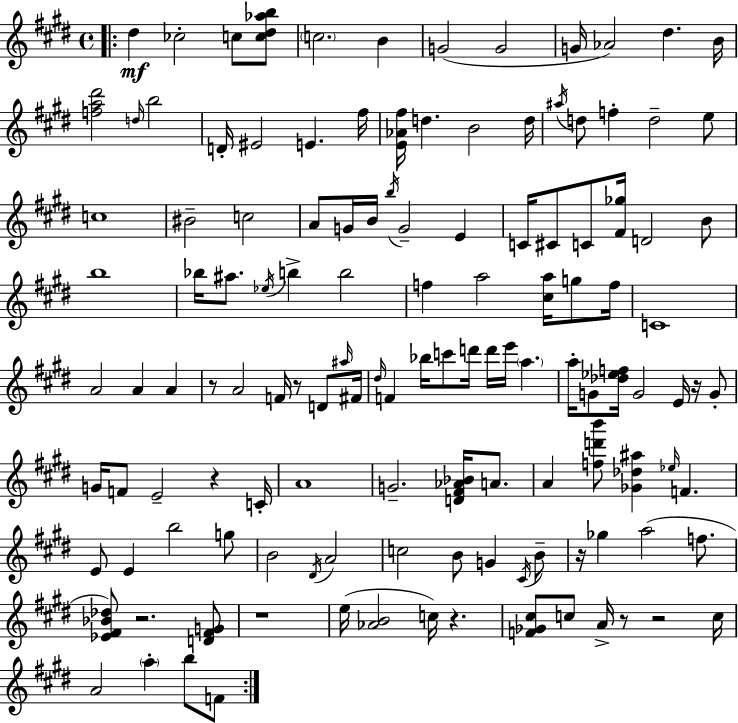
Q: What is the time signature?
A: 4/4